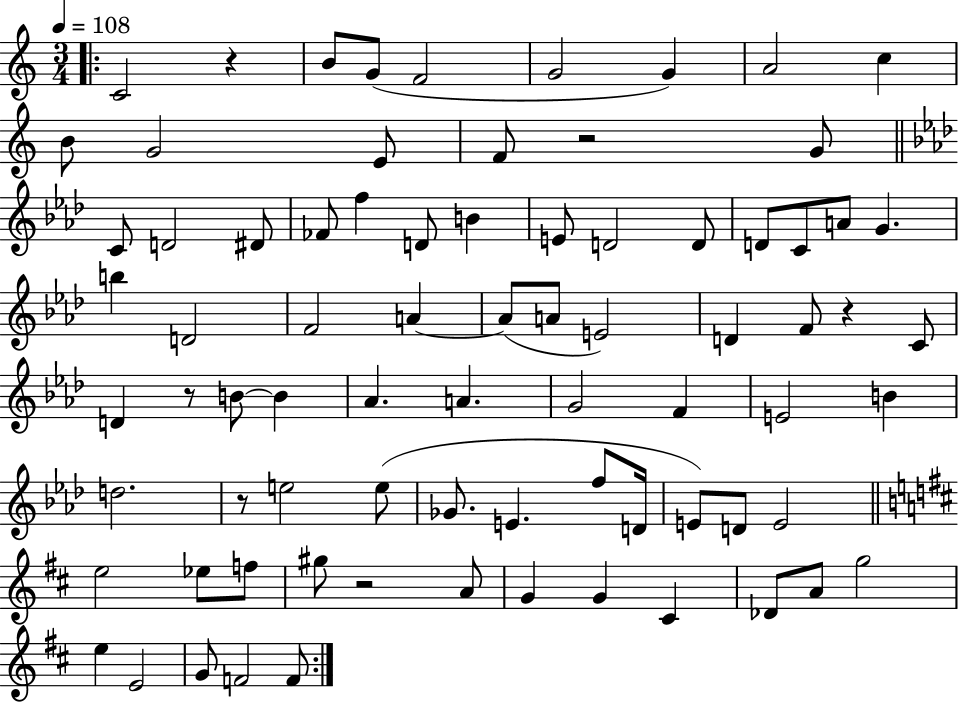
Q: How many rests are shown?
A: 6